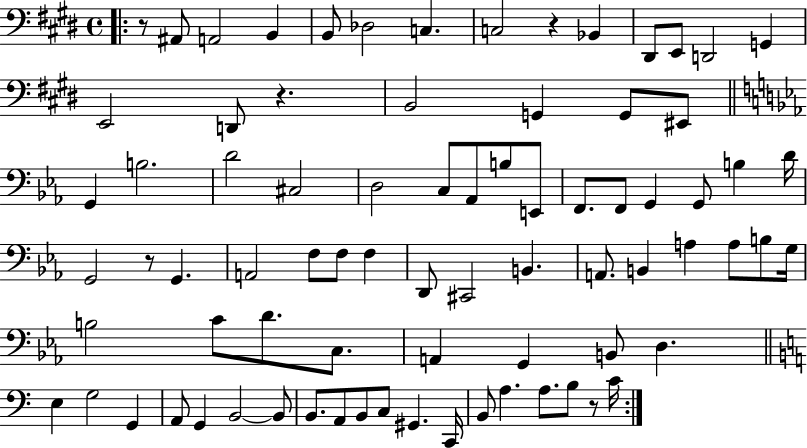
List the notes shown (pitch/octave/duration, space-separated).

R/e A#2/e A2/h B2/q B2/e Db3/h C3/q. C3/h R/q Bb2/q D#2/e E2/e D2/h G2/q E2/h D2/e R/q. B2/h G2/q G2/e E#2/e G2/q B3/h. D4/h C#3/h D3/h C3/e Ab2/e B3/e E2/e F2/e. F2/e G2/q G2/e B3/q D4/s G2/h R/e G2/q. A2/h F3/e F3/e F3/q D2/e C#2/h B2/q. A2/e. B2/q A3/q A3/e B3/e G3/s B3/h C4/e D4/e. C3/e. A2/q G2/q B2/e D3/q. E3/q G3/h G2/q A2/e G2/q B2/h B2/e B2/e. A2/e B2/e C3/e G#2/q. C2/s B2/e A3/q. A3/e. B3/e R/e C4/s